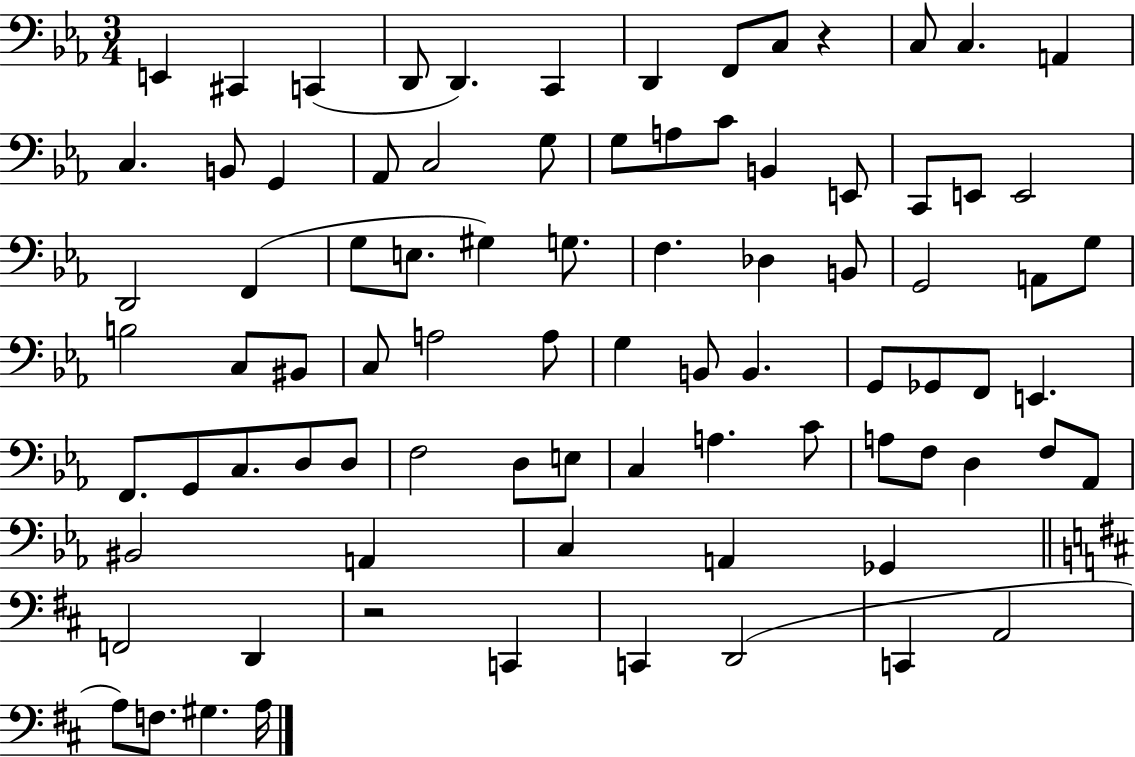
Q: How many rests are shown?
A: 2